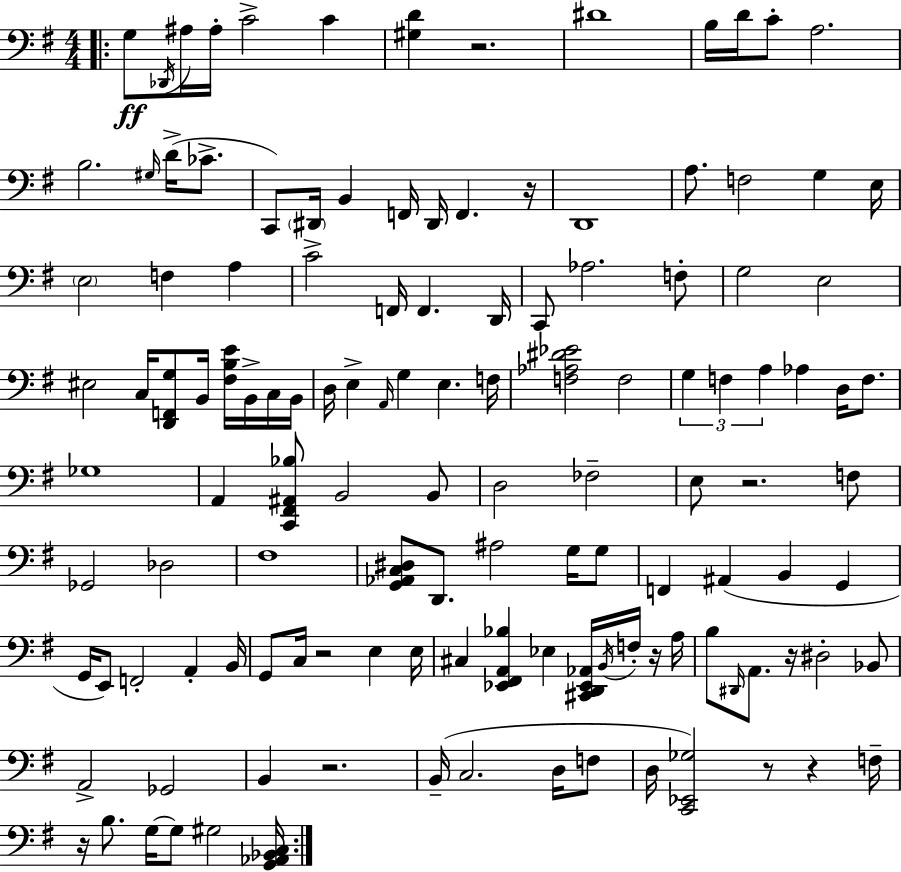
G3/e {Db2/s} A#3/s A#3/s C4/h C4/q [G#3,D4]/q R/h. D#4/w B3/s D4/s C4/e A3/h. B3/h. {G#3/s} D4/s Cb4/e. C2/e D#2/s B2/q F2/s D#2/s F2/q. R/s D2/w A3/e. F3/h G3/q E3/s E3/h F3/q A3/q C4/h F2/s F2/q. D2/s C2/e Ab3/h. F3/e G3/h E3/h E#3/h C3/s [D2,F2,G3]/e B2/s [F#3,B3,E4]/s B2/s C3/s B2/s D3/s E3/q {A2/s} G3/q E3/q. F3/s [F3,Ab3,D#4,Eb4]/h F3/h 3(G3/q F3/q A3/q) Ab3/q D3/s F3/e. Gb3/w A2/q [C2,F#2,A#2,Bb3]/e B2/h B2/e D3/h Fb3/h E3/e R/h. F3/e Gb2/h Db3/h F#3/w [G2,Ab2,C3,D#3]/e D2/e. A#3/h G3/s G3/e F2/q A#2/q B2/q G2/q G2/s E2/e F2/h A2/q B2/s G2/e C3/s R/h E3/q E3/s C#3/q [Eb2,F#2,A2,Bb3]/q Eb3/q [C#2,D2,Eb2,Ab2]/s {B2/s} F3/s R/s A3/s B3/e {D#2/s} A2/e. R/s D#3/h Bb2/e A2/h Gb2/h B2/q R/h. B2/s C3/h. D3/s F3/e D3/s [C2,Eb2,Gb3]/h R/e R/q F3/s R/s B3/e. G3/s G3/e G#3/h [G2,Ab2,Bb2,C3]/s